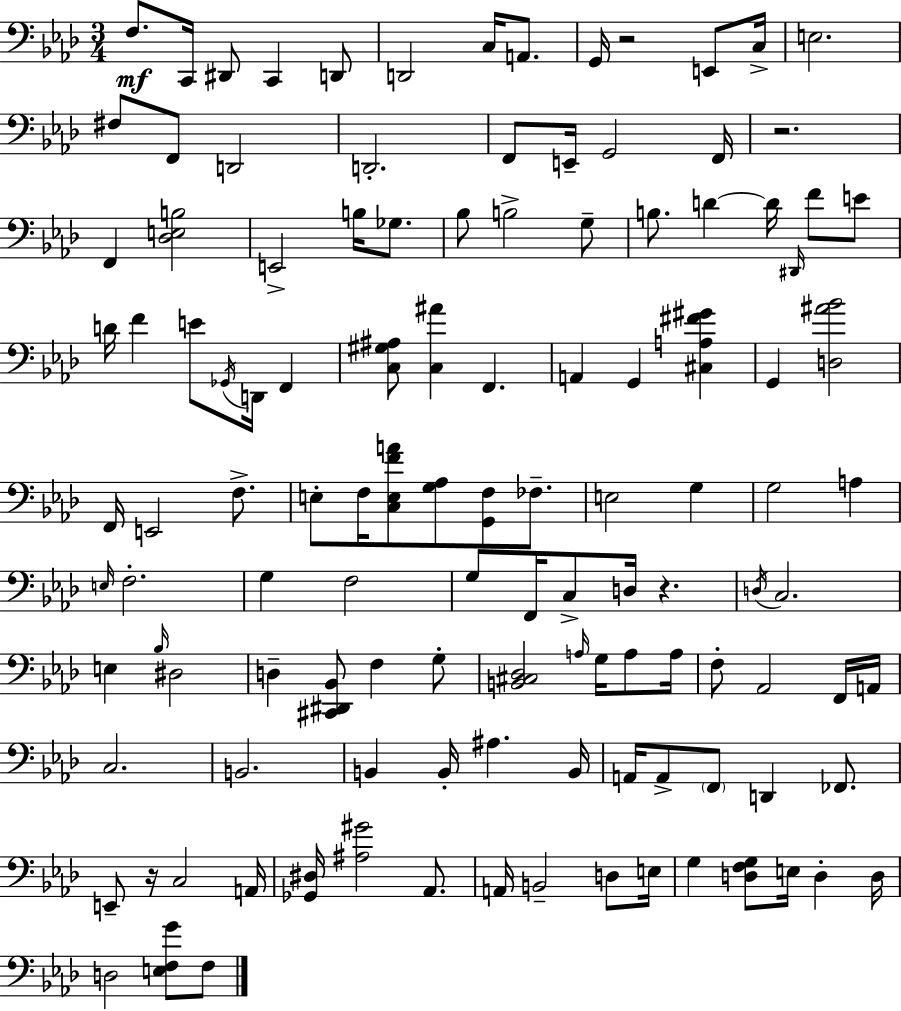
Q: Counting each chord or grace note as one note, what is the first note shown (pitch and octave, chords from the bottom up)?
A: F3